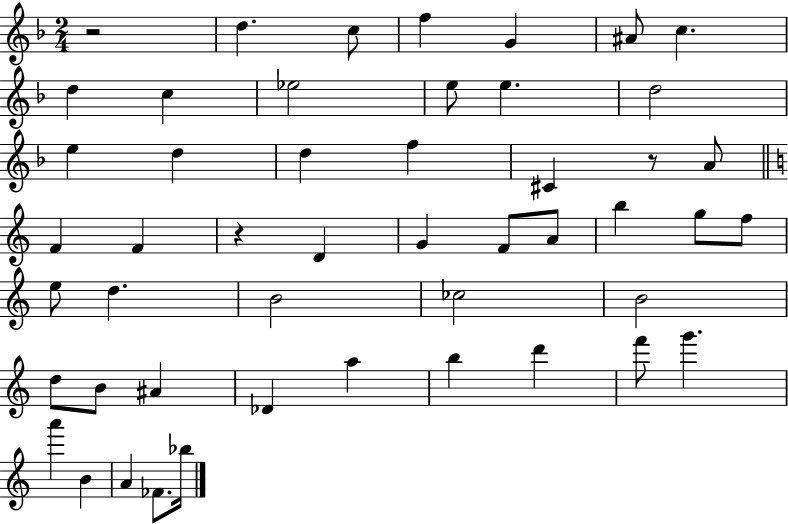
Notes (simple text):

R/h D5/q. C5/e F5/q G4/q A#4/e C5/q. D5/q C5/q Eb5/h E5/e E5/q. D5/h E5/q D5/q D5/q F5/q C#4/q R/e A4/e F4/q F4/q R/q D4/q G4/q F4/e A4/e B5/q G5/e F5/e E5/e D5/q. B4/h Cb5/h B4/h D5/e B4/e A#4/q Db4/q A5/q B5/q D6/q F6/e G6/q. A6/q B4/q A4/q Fb4/e. Bb5/s